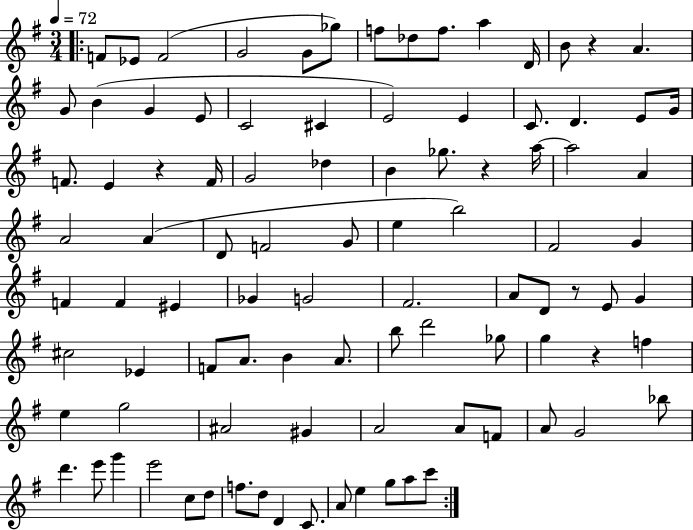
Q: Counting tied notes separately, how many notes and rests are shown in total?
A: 95